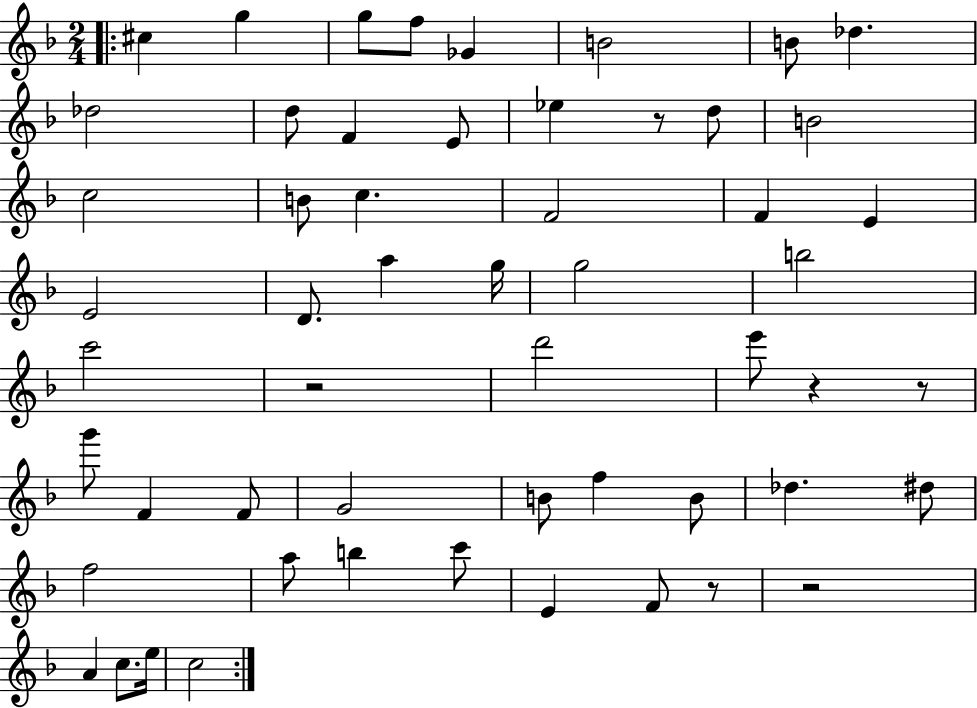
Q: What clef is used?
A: treble